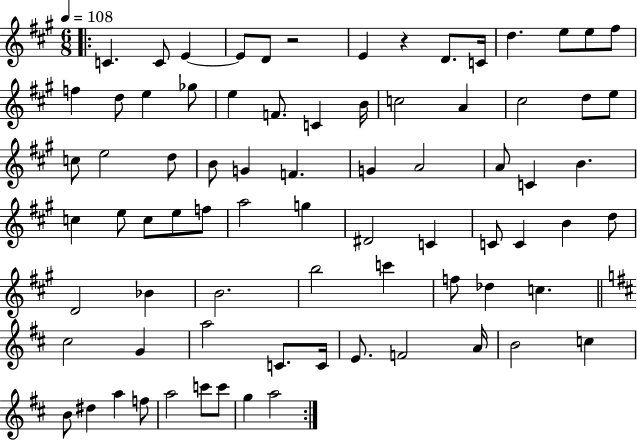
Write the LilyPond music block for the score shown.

{
  \clef treble
  \numericTimeSignature
  \time 6/8
  \key a \major
  \tempo 4 = 108
  \repeat volta 2 { \bar ".|:" c'4. c'8 e'4~ | e'8 d'8 r2 | e'4 r4 d'8. c'16 | d''4. e''8 e''8 fis''8 | \break f''4 d''8 e''4 ges''8 | e''4 f'8. c'4 b'16 | c''2 a'4 | cis''2 d''8 e''8 | \break c''8 e''2 d''8 | b'8 g'4 f'4. | g'4 a'2 | a'8 c'4 b'4. | \break c''4 e''8 c''8 e''8 f''8 | a''2 g''4 | dis'2 c'4 | c'8 c'4 b'4 d''8 | \break d'2 bes'4 | b'2. | b''2 c'''4 | f''8 des''4 c''4. | \break \bar "||" \break \key b \minor cis''2 g'4 | a''2 c'8. c'16 | e'8. f'2 a'16 | b'2 c''4 | \break b'8 dis''4 a''4 f''8 | a''2 c'''8 c'''8 | g''4 a''2 | }
}